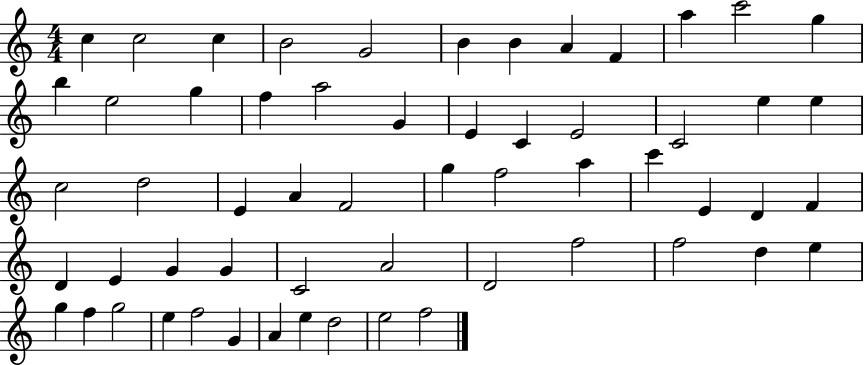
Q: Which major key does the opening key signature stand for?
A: C major